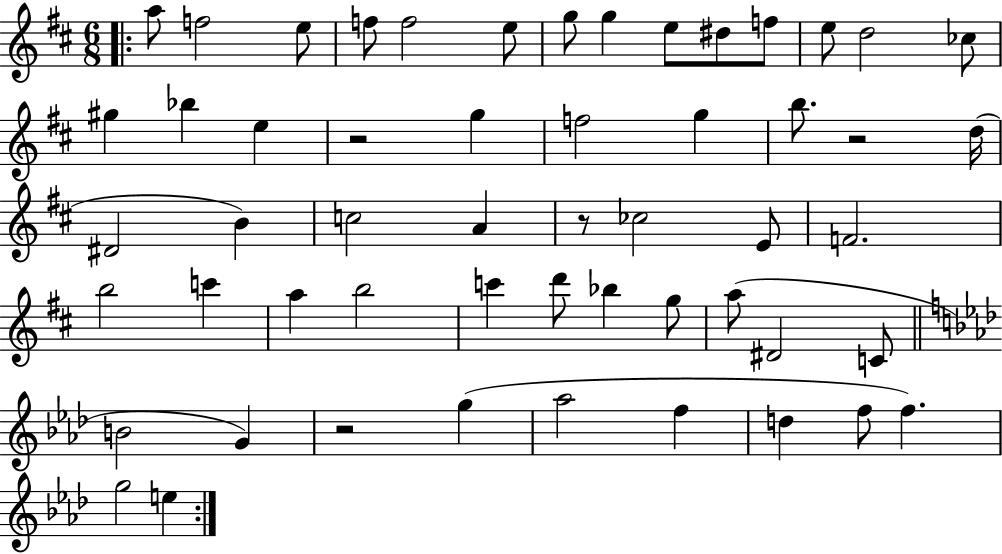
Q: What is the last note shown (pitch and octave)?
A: E5